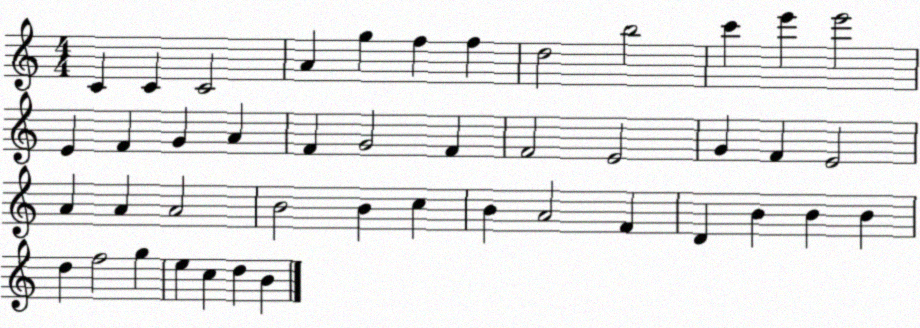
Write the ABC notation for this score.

X:1
T:
M:4/4
L:1/8
K:C
C2 C2 C4 | A2 g2 f2 f2 | d4 b4 | c'2 e'2 e'4 |
E2 F2 G2 A2 | F2 G4 F2 | F4 E4 | G2 F2 E4 |
A2 A2 A4 | B4 B2 c2 | B2 A4 F2 | D2 B2 B2 B2 |
d2 f4 g2 | e2 c2 d2 B2 |]